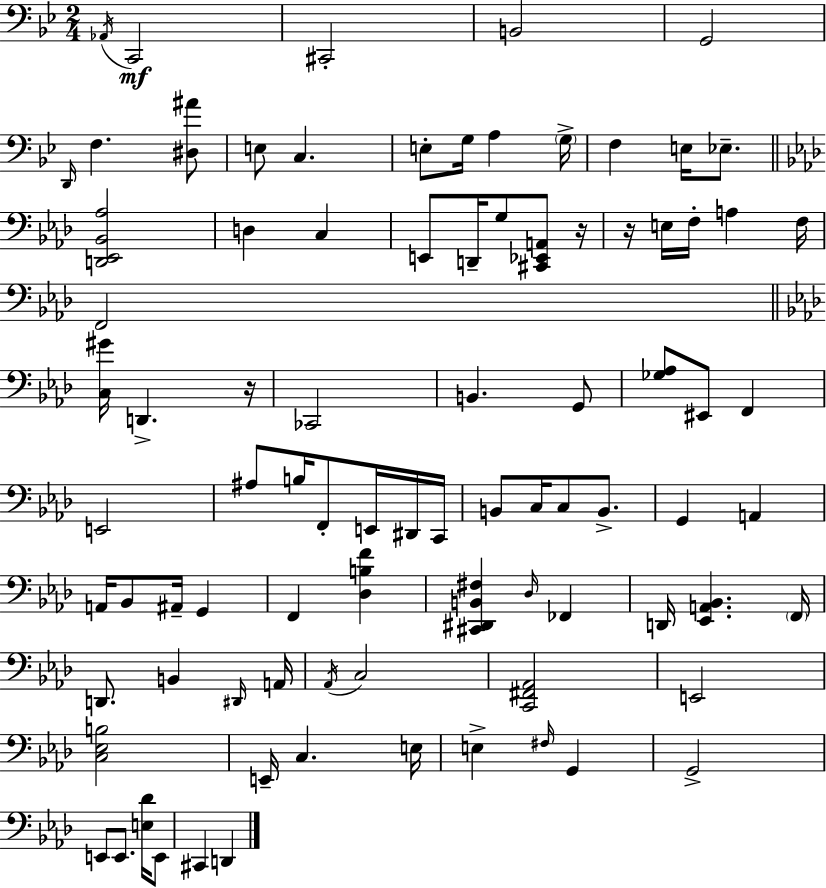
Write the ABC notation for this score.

X:1
T:
M:2/4
L:1/8
K:Bb clef=bass
{/_A,,/2} !mf!C,,4 | .^C,,4 | =B,,4 | G,,4 |
{D,,/2} F,3 [^D,^A] | =E, C,3 | .=E, G,/2 A,2 !accent!G,/2 | F,2 =E,/2 !tenuto!_E,3/2 ||
K:Fm clef=bass
[=D,,E,,B,,A,]4 | =D,2 C,2 | =E,, !tenuto!=D,,/2 G, [^C,,_E,,=A,,] z/2 | z/2 =E,/2 .F,/2 =A,2 F,/2 |
F,,4 ||
K:Fm clef=bass
[C,^G]/2 !accent!=D,,3 z/2 | _C,,4 | =B,,3 G,, | [_G,A,] ^E,, F,,2 |
=E,,4 | ^A, =B,/2 .F,, =E,,/2 ^D,,/2 C,,/2 | =B,, C,/2 C, !accent!=B,,3/2 | G,,2 =A,,2 |
=A,,/2 B,, !tenuto!^A,,/2 G,,2 | F,,2 [D,=B,F]2 | [^C,,^D,,=B,,^F,]2 {_D,/2} _F,,2 | =D,,/2 [E,,=A,,B,,]3 F,,/2 |
=D,,3/2 =B,,2 {^D,,/2} =A,,/2 | {/A,,/2} C,4 | [C,,^F,,A,,]4 | =E,,4 |
[C,E,=B,]4 | !tenuto!=E,,/2 C,3 =E,/2 | !accent!=E,2 {^F,/2} G,,2 | !accent!G,,4 |
=E,, =E,,3/2 [=E,D]/2 =E,, | ^C,,2 =D,,2 |]